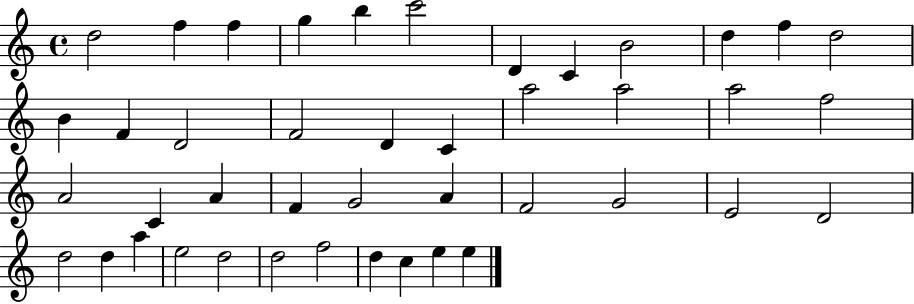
X:1
T:
M:C
L:1/8
K:C
d4 f2 f2 | g2 b2 c'4 | D2 C2 B4 | d2 f2 d4 |
B2 F2 D4 | F4 D2 C2 | a4 a4 | a4 f4 |
A4 C2 A2 | F2 G4 A2 | F4 G4 | E4 D4 |
d4 d2 a2 | e4 d4 | d4 f4 | d2 c2 e2 e2 |]